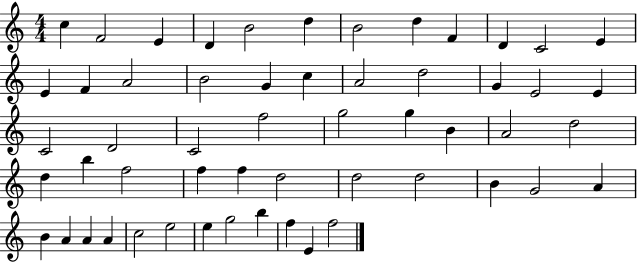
X:1
T:
M:4/4
L:1/8
K:C
c2 F4 E2 | D2 B4 d2 | B4 d2 F2 | D2 C4 E2 |
E2 F2 A4 | B4 G2 c2 | A4 d4 | G2 E4 E2 |
C4 D4 | C4 f4 | g4 g2 B2 | A4 d4 |
d2 b2 f4 | f2 f2 d4 | d4 d4 | B2 G4 A2 |
B2 A2 A2 A2 | c4 e4 | e2 g4 b2 | f2 E2 f4 |]